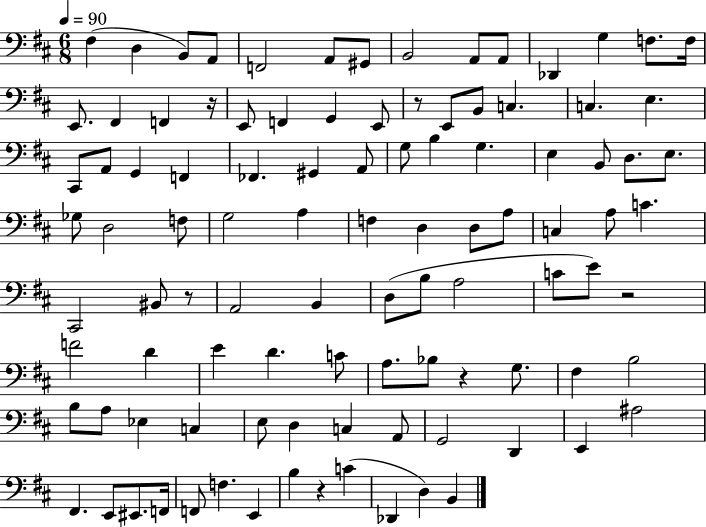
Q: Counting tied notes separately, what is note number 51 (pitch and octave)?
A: A3